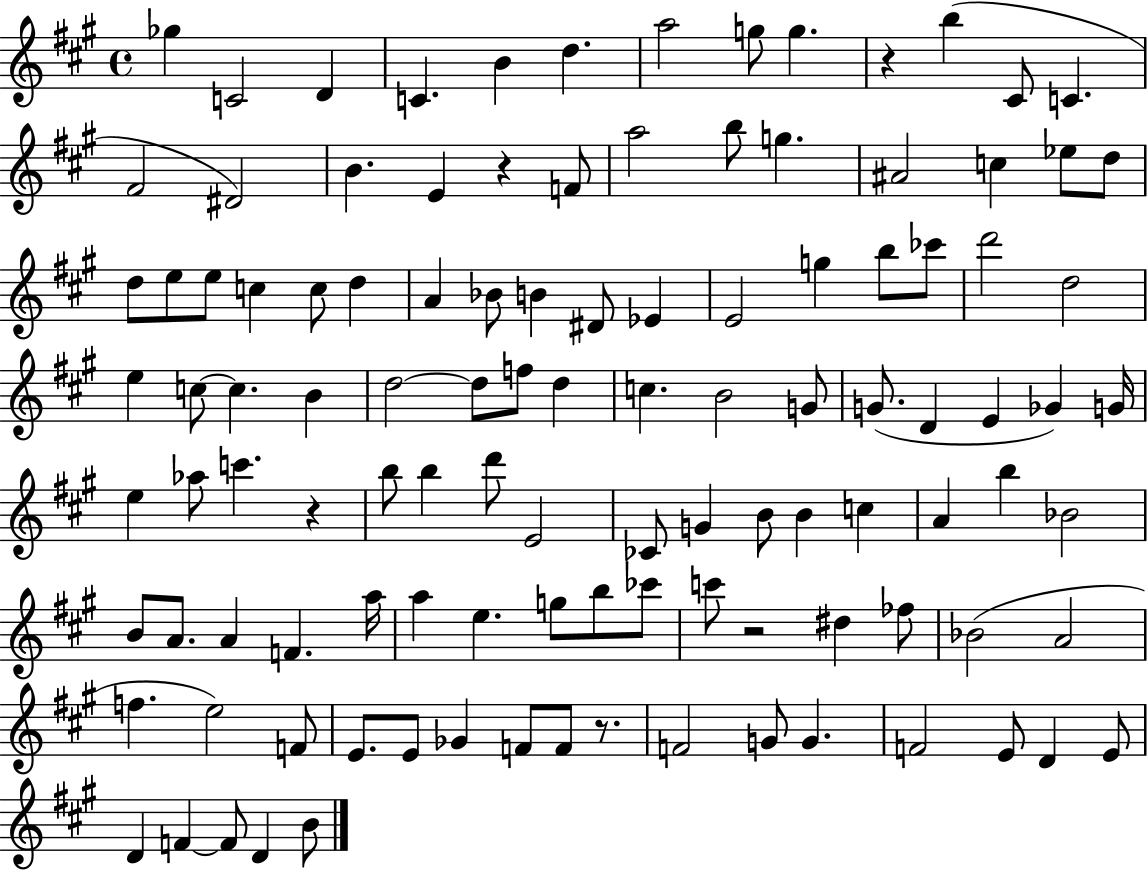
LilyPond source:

{
  \clef treble
  \time 4/4
  \defaultTimeSignature
  \key a \major
  ges''4 c'2 d'4 | c'4. b'4 d''4. | a''2 g''8 g''4. | r4 b''4( cis'8 c'4. | \break fis'2 dis'2) | b'4. e'4 r4 f'8 | a''2 b''8 g''4. | ais'2 c''4 ees''8 d''8 | \break d''8 e''8 e''8 c''4 c''8 d''4 | a'4 bes'8 b'4 dis'8 ees'4 | e'2 g''4 b''8 ces'''8 | d'''2 d''2 | \break e''4 c''8~ c''4. b'4 | d''2~ d''8 f''8 d''4 | c''4. b'2 g'8 | g'8.( d'4 e'4 ges'4) g'16 | \break e''4 aes''8 c'''4. r4 | b''8 b''4 d'''8 e'2 | ces'8 g'4 b'8 b'4 c''4 | a'4 b''4 bes'2 | \break b'8 a'8. a'4 f'4. a''16 | a''4 e''4. g''8 b''8 ces'''8 | c'''8 r2 dis''4 fes''8 | bes'2( a'2 | \break f''4. e''2) f'8 | e'8. e'8 ges'4 f'8 f'8 r8. | f'2 g'8 g'4. | f'2 e'8 d'4 e'8 | \break d'4 f'4~ f'8 d'4 b'8 | \bar "|."
}